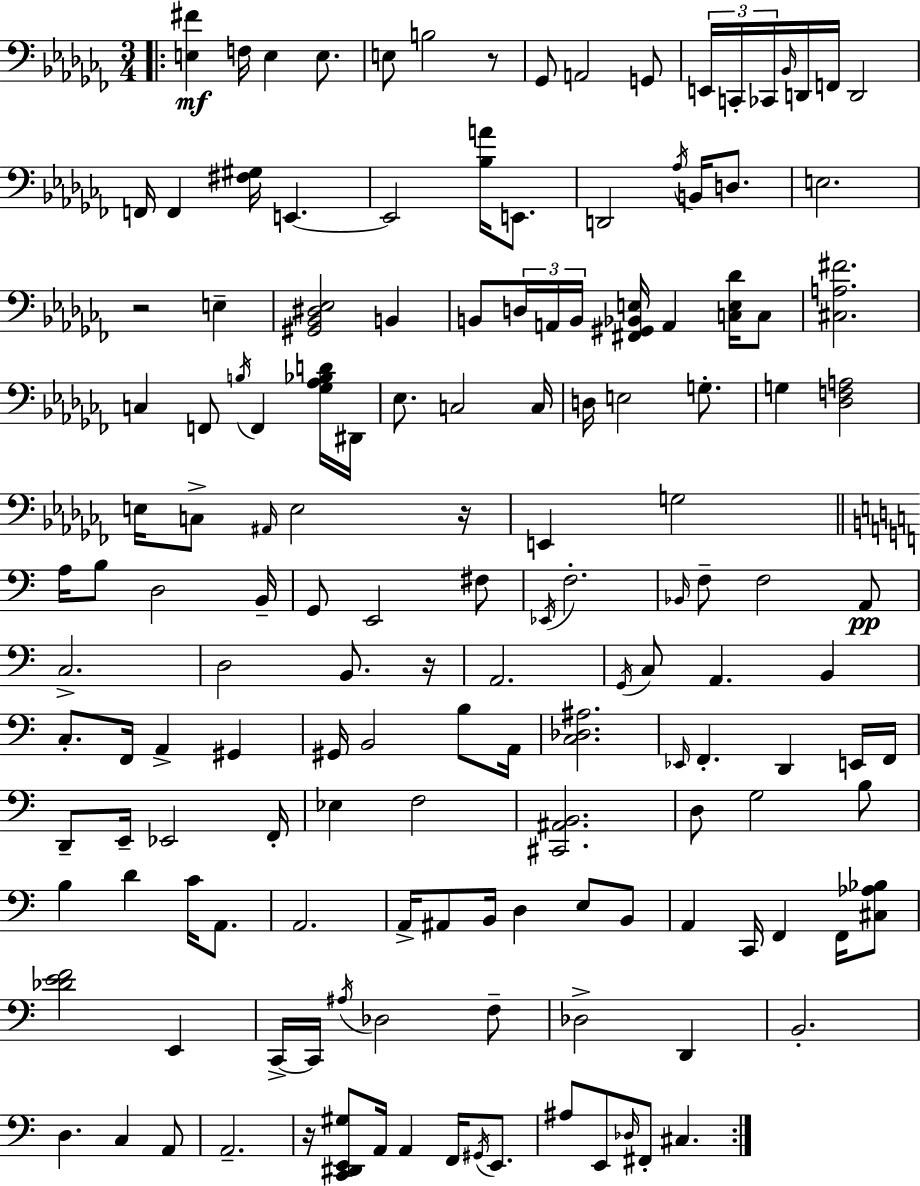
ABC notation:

X:1
T:
M:3/4
L:1/8
K:Abm clef=bass
|: !mf![=E,^F]2 =F,/2 =E,2 =E,3/2 | =E, =B,4 z | G,, =A,,4 =G,, | (3=E,,/2 .=C,,/2 _C,,/2 {B,,/2} =D,,/2 =F,,/2 =D,,4 |
=F,,/2 =F,,2 [^F,^G,]/2 =E,,3- | =E,,4 [B,=A]/2 =E,,3/2 | =D,,4 {/A,/2} =B,,/2 =D,3/2 | =E,6 |
z4 !tenuto!=E,2 | [^G,,B,,^D,E,]4 =B,,2 | =B,, (3=D,/2 =A,,/2 =B,,/2 [^F,,^G,,_B,,=E,]/2 =A,,2 [=C,=E,_D]/2 =C, | [^C,=A,^F]6 |
=C,2 =F,, {/=B,/2} =F,,2 [G,A,_B,=D]/2 ^D,,/2 | E,3/2 =C,4 =C,/2 | =D,/2 =E,4 .=G,3/2 | =G,2 [D,=F,=A,]4 |
=E,/2 !accent!=C, {^A,,/2} =E,4 z/2 | =E,,2 =G,4 ||
K:C clef=bass
A,/2 B, D,4 !tenuto!B,,/2 | G,, E,,4 ^F, | {/_E,,/2} .F,6 | {_B,,/2} !tenuto!F, F,4 !pp!A,, |
!accent!C,6 | D,4 B,,3/2 z/2 | A,,6 | {/G,,/2} C, A,,3 B,,2 |
.C,3/2 F,,/2 !accent!A,,2 ^G,,2 | ^G,,/2 B,,4 B, A,,/2 | [C,_D,^A,]6 | {_E,,/2} .F,,3 D,,2 =E,,/2 F,,/2 |
!tenuto!D,, !tenuto!E,,/2 _E,,4 .F,,/2 | _E,2 F,4 | [^C,,^A,,B,,]6 | D, G,4 B, |
B,2 D2 C/2 A,,3/2 | A,,6 | !accent!A,,/2 ^A,, B,,/2 D,2 E, B,, | A,,2 C,,/2 F,,2 F,,/2 [^C,_A,_B,] |
[_DEF]4 E,,2 | !accent!C,,/2- C,,/2 {/^A,/2} _D,4 !tenuto!F, | !accent!_D,4 =D,,2 | .B,,6 |
D,3 C,2 A,, | !tenuto!A,,6 | z/2 [C,,^D,,E,,^G,] A,,/2 A,,2 F,,/2 {/^G,,/2} E,,3/2 | ^A, E,, {_D,/2} .^F,, ^C,3 :|